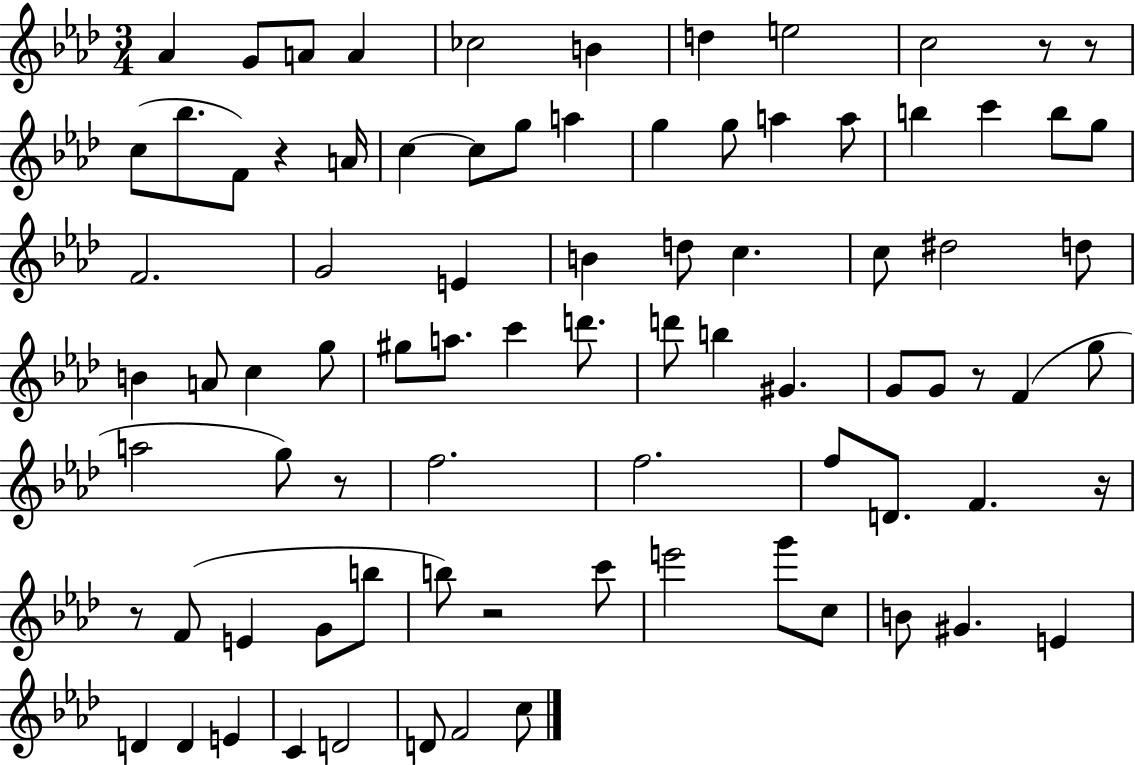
X:1
T:
M:3/4
L:1/8
K:Ab
A2 G =A =A2 | _c4 =B2 | =d2 =e4 | c4 z z |
(c b3/2 F) z2 =A/2 | c2- c g =a2 | g2 g =a2 =a | =b2 c'2 =b g |
F6 | G4 =E2 | =B2 =d c3 | c ^d4 =d |
=B2 =A c2 g | ^g =a3/2 c'2 =d'3/2 | =d' =b2 ^G3 | G G z (F2 g |
=a4 g) z | f6 | f6 | f =D3/2 F3 z/2 |
z (F =E2 G =b | =b) z4 c' | =e'4 g' c | =B ^G3 =E2 |
=D2 =D2 =E2 | C2 =D4 | =D F4 c |]